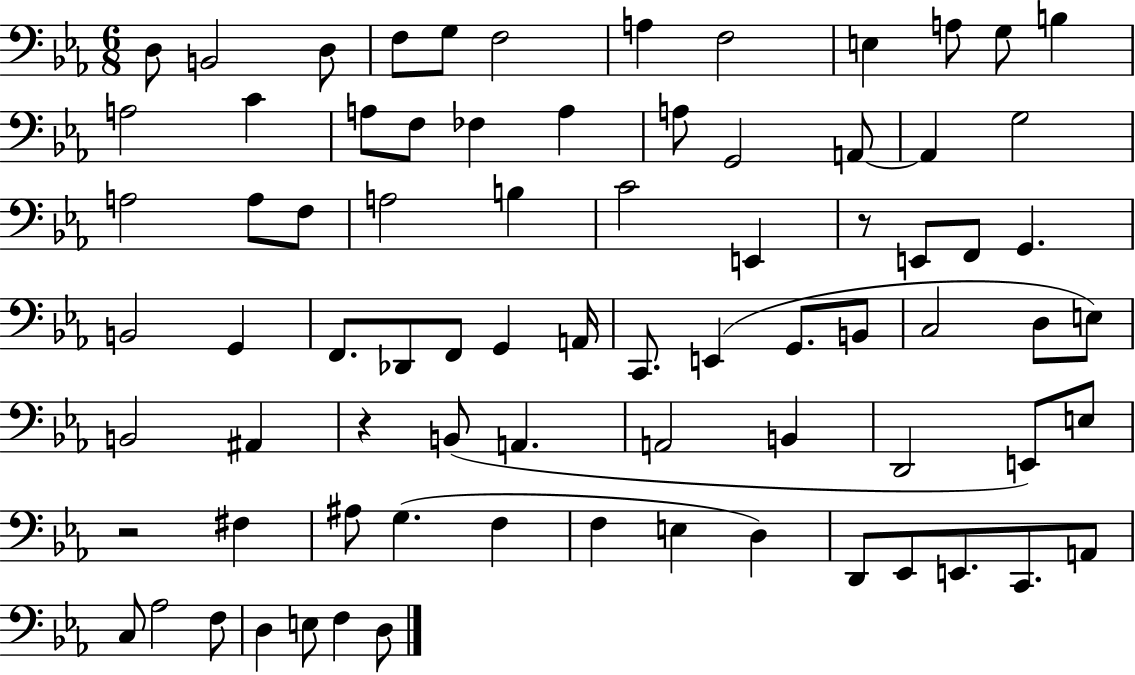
D3/e B2/h D3/e F3/e G3/e F3/h A3/q F3/h E3/q A3/e G3/e B3/q A3/h C4/q A3/e F3/e Fb3/q A3/q A3/e G2/h A2/e A2/q G3/h A3/h A3/e F3/e A3/h B3/q C4/h E2/q R/e E2/e F2/e G2/q. B2/h G2/q F2/e. Db2/e F2/e G2/q A2/s C2/e. E2/q G2/e. B2/e C3/h D3/e E3/e B2/h A#2/q R/q B2/e A2/q. A2/h B2/q D2/h E2/e E3/e R/h F#3/q A#3/e G3/q. F3/q F3/q E3/q D3/q D2/e Eb2/e E2/e. C2/e. A2/e C3/e Ab3/h F3/e D3/q E3/e F3/q D3/e